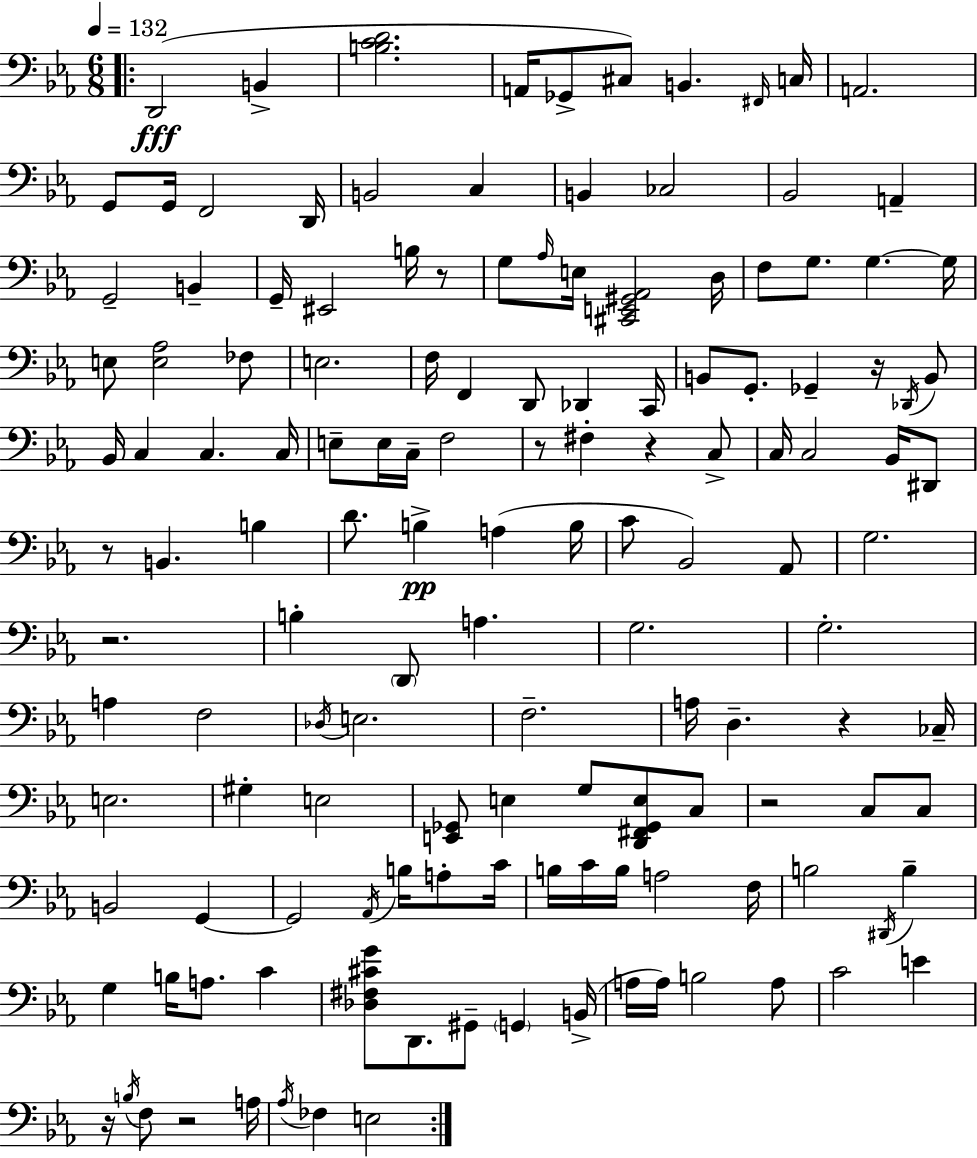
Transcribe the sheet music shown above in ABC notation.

X:1
T:
M:6/8
L:1/8
Q:1/4=132
K:Cm clef=bass
|: (!fff!D,,4 !accent!=B,,2 | [=B,CD]6 | =A,,/2 !accent!_G,, ^C,) =B,,3 {^F,,/2} =C,/2 | =A,,6 |
G,, G,,/2 F,,4 D,,/2 | =B,,4 C,2 | =B,,2 _C,4 | B,,4 !tenuto!=A,,2 |
!tenuto!G,,4 !tenuto!=B,,2 | !tenuto!G,,/2 ^E,,4 =B,/2 z | G, {A,/2} =E,/2 [^C,,=E,,^G,,A,,]4 D,/2 | F, G,3/2 G,3- G,/2 |
=E, [=E,A,]4 _F, | =E,6 | F,/2 F,,2 D,, _D,,2 C,,/2 | =B,, .G,,3/2 !tenuto!_G,,2 z/2 {/_D,,/2} =B,, |
B,,/2 C,2 C,3 C,/2 | !tenuto!=E, =E,/2 !tenuto!C,/2 F,4 | z .^F,2 z2 !accent!C, | C,/2 C,4 B,,/2 ^D,, |
z =B,,3 =B,2 | D3/2 !pp!!accent!=B,2 (=A,2 =B,/2 | C B,,4) A,, | G,6 |
z6 | .=B,2 D,, =A,3 | G,6 | .G,6 |
=A,2 F,4 | {/_D,/2} =E,6 | !tenuto!F,6 | =A,/2 !tenuto!D,3 z2 !tenuto!_C,/2 |
=E,6 | .^G,2 =E,4 | [=E,,_G,,] =E,2 =G, [D,,^F,,_G,,=E,] C, | z4 C, C, |
=B,,4 G,,2- | G,,4 {/A,,/2} =B,/2 .=A, C/2 | =B,/2 C/2 =B,/2 =A,4 F,/2 | =B,4 {/^D,,/2} !tenuto!=B,2 |
G,2 =B,/2 =A,3/2 C2 | [_D,^F,^CG] =D,,3/2 !tenuto!^G,, =G,,2 (!accent!=B,,/2 | =A,/2 =A,/2) =B,4 =A, | C4 =E2 |
z/2 {/=B,/2} F, z4 =A,/2 | {/A,/2} _F,2 =E,4 :|